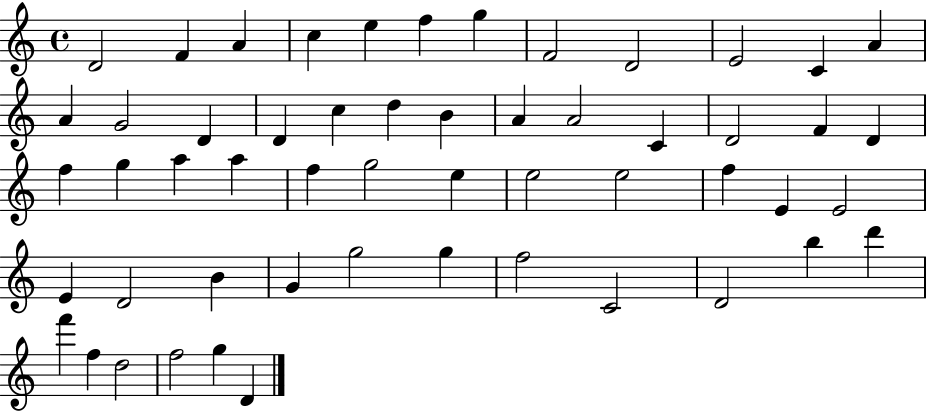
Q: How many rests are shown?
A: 0